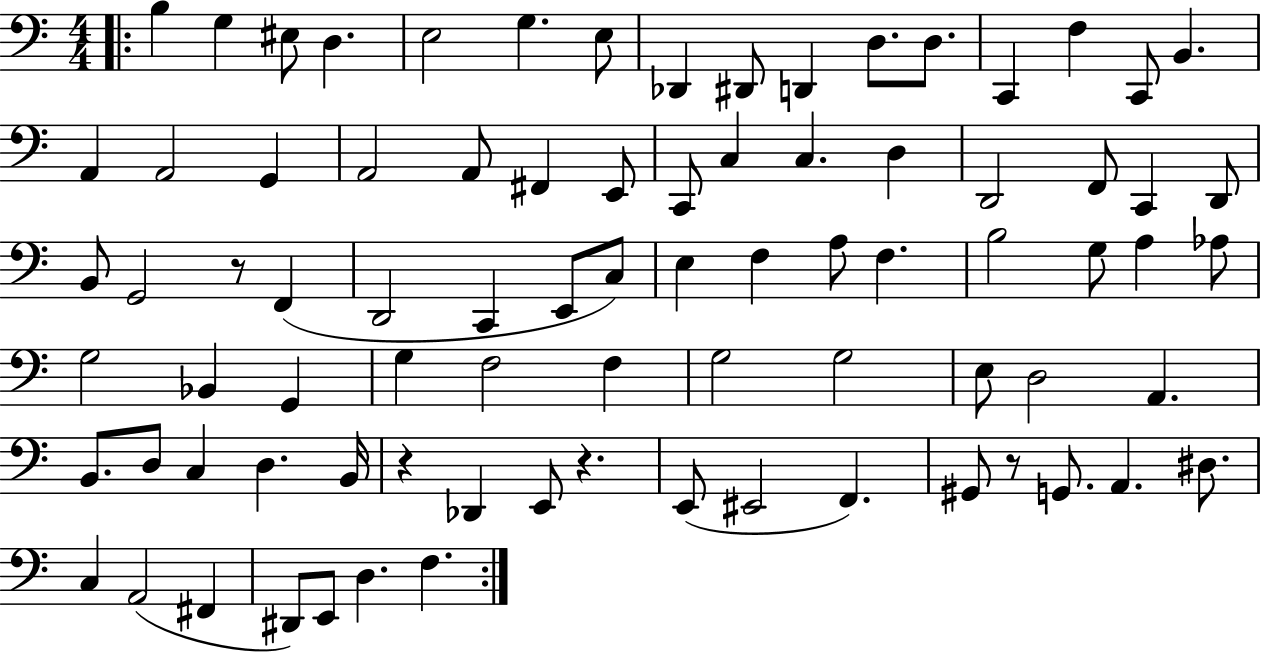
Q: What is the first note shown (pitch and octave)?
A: B3